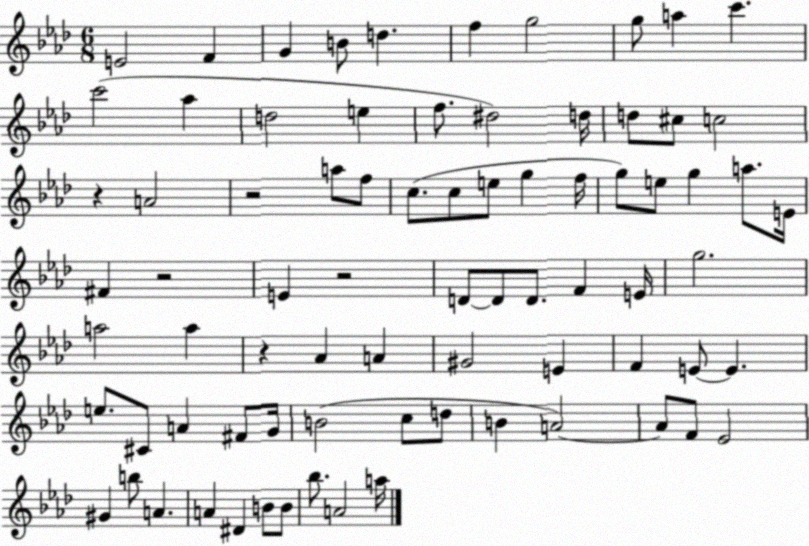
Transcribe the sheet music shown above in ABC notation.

X:1
T:
M:6/8
L:1/8
K:Ab
=E4 F2 | G2 =B =d3 | f2 g4 | g =a2 c'3 |
(c'4 a2 | =d4 =e2 | f3/2 ^d4) =d/2 | =d ^c =c4 |
z2 =A4 | z4 =a f | (c3/2 c =e g2 f/2 | g) =e g2 =a3/2 =E/2 |
^F2 z4 | =E2 z4 | =D- =D =D3/2 F2 =E/2 | g6 |
=a4 =a2 | z2 A2 =A2 | ^G4 =E2 | F2 =E- =E3 |
=e3/2 ^C =A2 ^F G/2 | (=B4 c =d | =B2 =A4-) | =A F E4 |
^G2 =b =A3 | =A2 ^D2 =B =B | b3/2 =A4 =a/2 |]